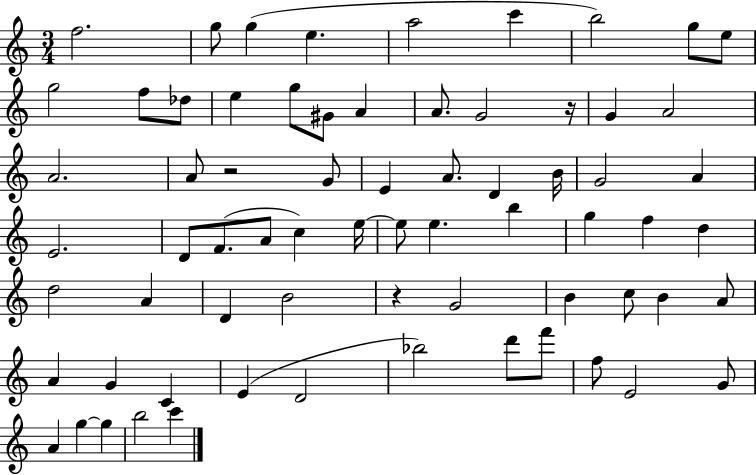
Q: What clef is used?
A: treble